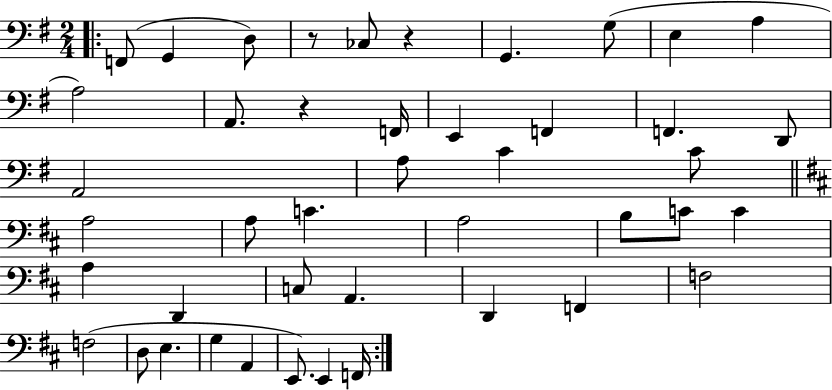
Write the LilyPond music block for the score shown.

{
  \clef bass
  \numericTimeSignature
  \time 2/4
  \key g \major
  \repeat volta 2 { \bar ".|:" f,8( g,4 d8) | r8 ces8 r4 | g,4. g8( | e4 a4 | \break a2) | a,8. r4 f,16 | e,4 f,4 | f,4. d,8 | \break a,2 | a8 c'4 c'8 | \bar "||" \break \key d \major a2 | a8 c'4. | a2 | b8 c'8 c'4 | \break a4 d,4 | c8 a,4. | d,4 f,4 | f2 | \break f2( | d8 e4. | g4 a,4 | e,8.) e,4 f,16 | \break }
}